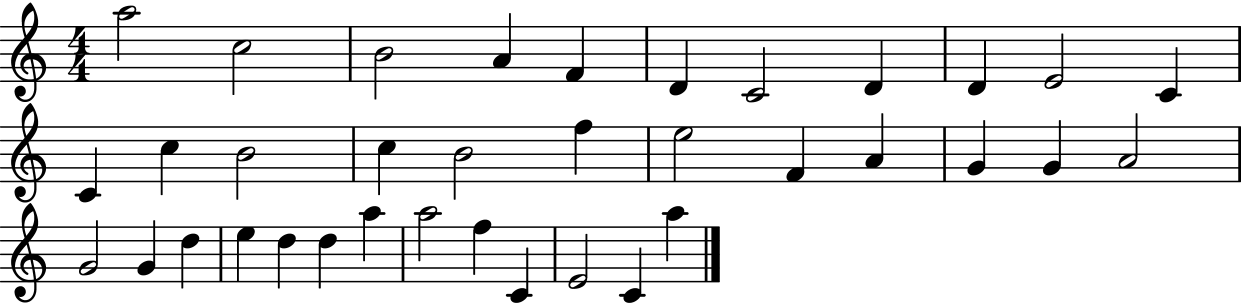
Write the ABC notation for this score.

X:1
T:
M:4/4
L:1/8
K:C
a4 c4 | B4 A2 F2 | D2 C4 D2 | D2 E4 C2 |
C2 c2 B4 | c2 B4 f2 | e4 F2 A2 | G2 G2 A4 |
G4 G2 d2 | e2 d2 d2 a2 | a4 f2 C2 | E4 C2 a2 |]